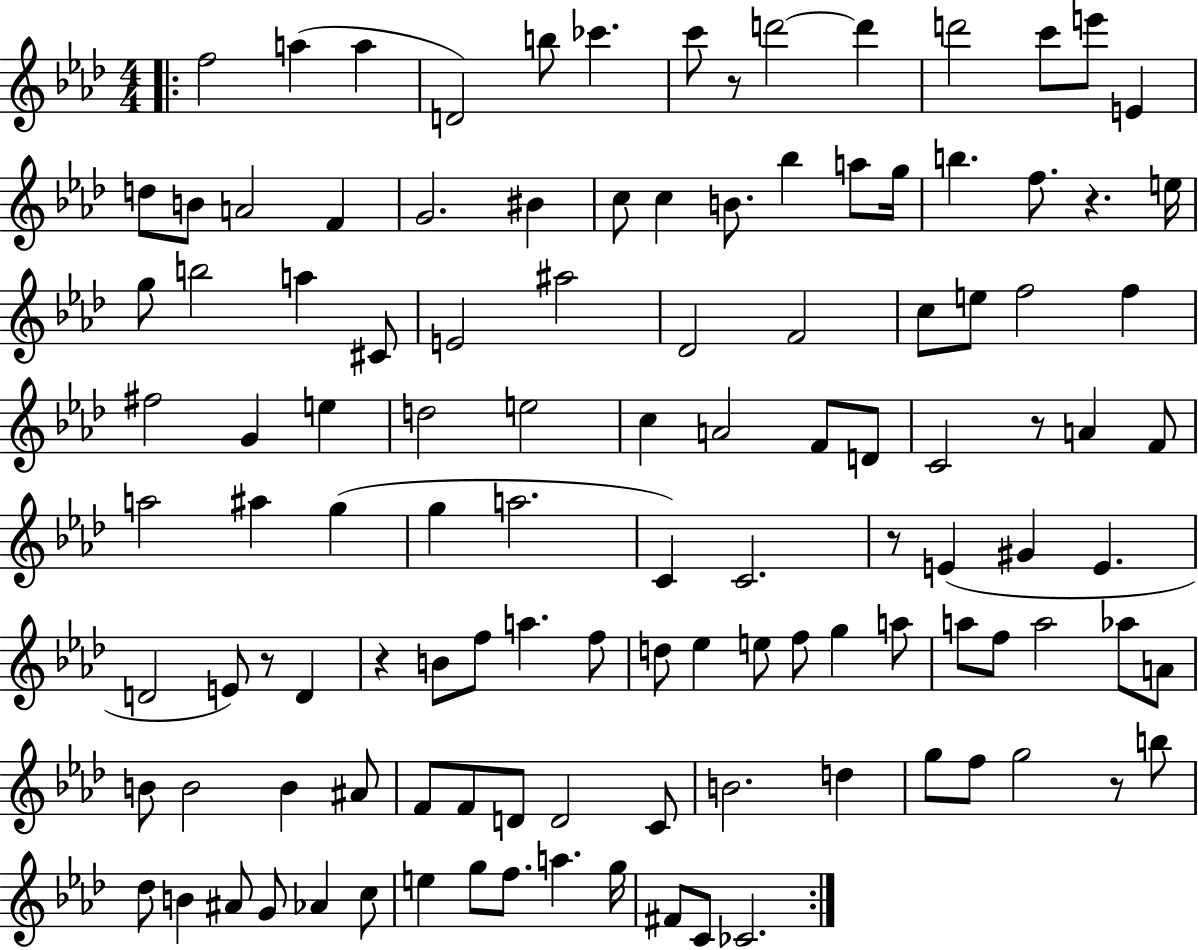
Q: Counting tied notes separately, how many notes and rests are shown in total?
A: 116